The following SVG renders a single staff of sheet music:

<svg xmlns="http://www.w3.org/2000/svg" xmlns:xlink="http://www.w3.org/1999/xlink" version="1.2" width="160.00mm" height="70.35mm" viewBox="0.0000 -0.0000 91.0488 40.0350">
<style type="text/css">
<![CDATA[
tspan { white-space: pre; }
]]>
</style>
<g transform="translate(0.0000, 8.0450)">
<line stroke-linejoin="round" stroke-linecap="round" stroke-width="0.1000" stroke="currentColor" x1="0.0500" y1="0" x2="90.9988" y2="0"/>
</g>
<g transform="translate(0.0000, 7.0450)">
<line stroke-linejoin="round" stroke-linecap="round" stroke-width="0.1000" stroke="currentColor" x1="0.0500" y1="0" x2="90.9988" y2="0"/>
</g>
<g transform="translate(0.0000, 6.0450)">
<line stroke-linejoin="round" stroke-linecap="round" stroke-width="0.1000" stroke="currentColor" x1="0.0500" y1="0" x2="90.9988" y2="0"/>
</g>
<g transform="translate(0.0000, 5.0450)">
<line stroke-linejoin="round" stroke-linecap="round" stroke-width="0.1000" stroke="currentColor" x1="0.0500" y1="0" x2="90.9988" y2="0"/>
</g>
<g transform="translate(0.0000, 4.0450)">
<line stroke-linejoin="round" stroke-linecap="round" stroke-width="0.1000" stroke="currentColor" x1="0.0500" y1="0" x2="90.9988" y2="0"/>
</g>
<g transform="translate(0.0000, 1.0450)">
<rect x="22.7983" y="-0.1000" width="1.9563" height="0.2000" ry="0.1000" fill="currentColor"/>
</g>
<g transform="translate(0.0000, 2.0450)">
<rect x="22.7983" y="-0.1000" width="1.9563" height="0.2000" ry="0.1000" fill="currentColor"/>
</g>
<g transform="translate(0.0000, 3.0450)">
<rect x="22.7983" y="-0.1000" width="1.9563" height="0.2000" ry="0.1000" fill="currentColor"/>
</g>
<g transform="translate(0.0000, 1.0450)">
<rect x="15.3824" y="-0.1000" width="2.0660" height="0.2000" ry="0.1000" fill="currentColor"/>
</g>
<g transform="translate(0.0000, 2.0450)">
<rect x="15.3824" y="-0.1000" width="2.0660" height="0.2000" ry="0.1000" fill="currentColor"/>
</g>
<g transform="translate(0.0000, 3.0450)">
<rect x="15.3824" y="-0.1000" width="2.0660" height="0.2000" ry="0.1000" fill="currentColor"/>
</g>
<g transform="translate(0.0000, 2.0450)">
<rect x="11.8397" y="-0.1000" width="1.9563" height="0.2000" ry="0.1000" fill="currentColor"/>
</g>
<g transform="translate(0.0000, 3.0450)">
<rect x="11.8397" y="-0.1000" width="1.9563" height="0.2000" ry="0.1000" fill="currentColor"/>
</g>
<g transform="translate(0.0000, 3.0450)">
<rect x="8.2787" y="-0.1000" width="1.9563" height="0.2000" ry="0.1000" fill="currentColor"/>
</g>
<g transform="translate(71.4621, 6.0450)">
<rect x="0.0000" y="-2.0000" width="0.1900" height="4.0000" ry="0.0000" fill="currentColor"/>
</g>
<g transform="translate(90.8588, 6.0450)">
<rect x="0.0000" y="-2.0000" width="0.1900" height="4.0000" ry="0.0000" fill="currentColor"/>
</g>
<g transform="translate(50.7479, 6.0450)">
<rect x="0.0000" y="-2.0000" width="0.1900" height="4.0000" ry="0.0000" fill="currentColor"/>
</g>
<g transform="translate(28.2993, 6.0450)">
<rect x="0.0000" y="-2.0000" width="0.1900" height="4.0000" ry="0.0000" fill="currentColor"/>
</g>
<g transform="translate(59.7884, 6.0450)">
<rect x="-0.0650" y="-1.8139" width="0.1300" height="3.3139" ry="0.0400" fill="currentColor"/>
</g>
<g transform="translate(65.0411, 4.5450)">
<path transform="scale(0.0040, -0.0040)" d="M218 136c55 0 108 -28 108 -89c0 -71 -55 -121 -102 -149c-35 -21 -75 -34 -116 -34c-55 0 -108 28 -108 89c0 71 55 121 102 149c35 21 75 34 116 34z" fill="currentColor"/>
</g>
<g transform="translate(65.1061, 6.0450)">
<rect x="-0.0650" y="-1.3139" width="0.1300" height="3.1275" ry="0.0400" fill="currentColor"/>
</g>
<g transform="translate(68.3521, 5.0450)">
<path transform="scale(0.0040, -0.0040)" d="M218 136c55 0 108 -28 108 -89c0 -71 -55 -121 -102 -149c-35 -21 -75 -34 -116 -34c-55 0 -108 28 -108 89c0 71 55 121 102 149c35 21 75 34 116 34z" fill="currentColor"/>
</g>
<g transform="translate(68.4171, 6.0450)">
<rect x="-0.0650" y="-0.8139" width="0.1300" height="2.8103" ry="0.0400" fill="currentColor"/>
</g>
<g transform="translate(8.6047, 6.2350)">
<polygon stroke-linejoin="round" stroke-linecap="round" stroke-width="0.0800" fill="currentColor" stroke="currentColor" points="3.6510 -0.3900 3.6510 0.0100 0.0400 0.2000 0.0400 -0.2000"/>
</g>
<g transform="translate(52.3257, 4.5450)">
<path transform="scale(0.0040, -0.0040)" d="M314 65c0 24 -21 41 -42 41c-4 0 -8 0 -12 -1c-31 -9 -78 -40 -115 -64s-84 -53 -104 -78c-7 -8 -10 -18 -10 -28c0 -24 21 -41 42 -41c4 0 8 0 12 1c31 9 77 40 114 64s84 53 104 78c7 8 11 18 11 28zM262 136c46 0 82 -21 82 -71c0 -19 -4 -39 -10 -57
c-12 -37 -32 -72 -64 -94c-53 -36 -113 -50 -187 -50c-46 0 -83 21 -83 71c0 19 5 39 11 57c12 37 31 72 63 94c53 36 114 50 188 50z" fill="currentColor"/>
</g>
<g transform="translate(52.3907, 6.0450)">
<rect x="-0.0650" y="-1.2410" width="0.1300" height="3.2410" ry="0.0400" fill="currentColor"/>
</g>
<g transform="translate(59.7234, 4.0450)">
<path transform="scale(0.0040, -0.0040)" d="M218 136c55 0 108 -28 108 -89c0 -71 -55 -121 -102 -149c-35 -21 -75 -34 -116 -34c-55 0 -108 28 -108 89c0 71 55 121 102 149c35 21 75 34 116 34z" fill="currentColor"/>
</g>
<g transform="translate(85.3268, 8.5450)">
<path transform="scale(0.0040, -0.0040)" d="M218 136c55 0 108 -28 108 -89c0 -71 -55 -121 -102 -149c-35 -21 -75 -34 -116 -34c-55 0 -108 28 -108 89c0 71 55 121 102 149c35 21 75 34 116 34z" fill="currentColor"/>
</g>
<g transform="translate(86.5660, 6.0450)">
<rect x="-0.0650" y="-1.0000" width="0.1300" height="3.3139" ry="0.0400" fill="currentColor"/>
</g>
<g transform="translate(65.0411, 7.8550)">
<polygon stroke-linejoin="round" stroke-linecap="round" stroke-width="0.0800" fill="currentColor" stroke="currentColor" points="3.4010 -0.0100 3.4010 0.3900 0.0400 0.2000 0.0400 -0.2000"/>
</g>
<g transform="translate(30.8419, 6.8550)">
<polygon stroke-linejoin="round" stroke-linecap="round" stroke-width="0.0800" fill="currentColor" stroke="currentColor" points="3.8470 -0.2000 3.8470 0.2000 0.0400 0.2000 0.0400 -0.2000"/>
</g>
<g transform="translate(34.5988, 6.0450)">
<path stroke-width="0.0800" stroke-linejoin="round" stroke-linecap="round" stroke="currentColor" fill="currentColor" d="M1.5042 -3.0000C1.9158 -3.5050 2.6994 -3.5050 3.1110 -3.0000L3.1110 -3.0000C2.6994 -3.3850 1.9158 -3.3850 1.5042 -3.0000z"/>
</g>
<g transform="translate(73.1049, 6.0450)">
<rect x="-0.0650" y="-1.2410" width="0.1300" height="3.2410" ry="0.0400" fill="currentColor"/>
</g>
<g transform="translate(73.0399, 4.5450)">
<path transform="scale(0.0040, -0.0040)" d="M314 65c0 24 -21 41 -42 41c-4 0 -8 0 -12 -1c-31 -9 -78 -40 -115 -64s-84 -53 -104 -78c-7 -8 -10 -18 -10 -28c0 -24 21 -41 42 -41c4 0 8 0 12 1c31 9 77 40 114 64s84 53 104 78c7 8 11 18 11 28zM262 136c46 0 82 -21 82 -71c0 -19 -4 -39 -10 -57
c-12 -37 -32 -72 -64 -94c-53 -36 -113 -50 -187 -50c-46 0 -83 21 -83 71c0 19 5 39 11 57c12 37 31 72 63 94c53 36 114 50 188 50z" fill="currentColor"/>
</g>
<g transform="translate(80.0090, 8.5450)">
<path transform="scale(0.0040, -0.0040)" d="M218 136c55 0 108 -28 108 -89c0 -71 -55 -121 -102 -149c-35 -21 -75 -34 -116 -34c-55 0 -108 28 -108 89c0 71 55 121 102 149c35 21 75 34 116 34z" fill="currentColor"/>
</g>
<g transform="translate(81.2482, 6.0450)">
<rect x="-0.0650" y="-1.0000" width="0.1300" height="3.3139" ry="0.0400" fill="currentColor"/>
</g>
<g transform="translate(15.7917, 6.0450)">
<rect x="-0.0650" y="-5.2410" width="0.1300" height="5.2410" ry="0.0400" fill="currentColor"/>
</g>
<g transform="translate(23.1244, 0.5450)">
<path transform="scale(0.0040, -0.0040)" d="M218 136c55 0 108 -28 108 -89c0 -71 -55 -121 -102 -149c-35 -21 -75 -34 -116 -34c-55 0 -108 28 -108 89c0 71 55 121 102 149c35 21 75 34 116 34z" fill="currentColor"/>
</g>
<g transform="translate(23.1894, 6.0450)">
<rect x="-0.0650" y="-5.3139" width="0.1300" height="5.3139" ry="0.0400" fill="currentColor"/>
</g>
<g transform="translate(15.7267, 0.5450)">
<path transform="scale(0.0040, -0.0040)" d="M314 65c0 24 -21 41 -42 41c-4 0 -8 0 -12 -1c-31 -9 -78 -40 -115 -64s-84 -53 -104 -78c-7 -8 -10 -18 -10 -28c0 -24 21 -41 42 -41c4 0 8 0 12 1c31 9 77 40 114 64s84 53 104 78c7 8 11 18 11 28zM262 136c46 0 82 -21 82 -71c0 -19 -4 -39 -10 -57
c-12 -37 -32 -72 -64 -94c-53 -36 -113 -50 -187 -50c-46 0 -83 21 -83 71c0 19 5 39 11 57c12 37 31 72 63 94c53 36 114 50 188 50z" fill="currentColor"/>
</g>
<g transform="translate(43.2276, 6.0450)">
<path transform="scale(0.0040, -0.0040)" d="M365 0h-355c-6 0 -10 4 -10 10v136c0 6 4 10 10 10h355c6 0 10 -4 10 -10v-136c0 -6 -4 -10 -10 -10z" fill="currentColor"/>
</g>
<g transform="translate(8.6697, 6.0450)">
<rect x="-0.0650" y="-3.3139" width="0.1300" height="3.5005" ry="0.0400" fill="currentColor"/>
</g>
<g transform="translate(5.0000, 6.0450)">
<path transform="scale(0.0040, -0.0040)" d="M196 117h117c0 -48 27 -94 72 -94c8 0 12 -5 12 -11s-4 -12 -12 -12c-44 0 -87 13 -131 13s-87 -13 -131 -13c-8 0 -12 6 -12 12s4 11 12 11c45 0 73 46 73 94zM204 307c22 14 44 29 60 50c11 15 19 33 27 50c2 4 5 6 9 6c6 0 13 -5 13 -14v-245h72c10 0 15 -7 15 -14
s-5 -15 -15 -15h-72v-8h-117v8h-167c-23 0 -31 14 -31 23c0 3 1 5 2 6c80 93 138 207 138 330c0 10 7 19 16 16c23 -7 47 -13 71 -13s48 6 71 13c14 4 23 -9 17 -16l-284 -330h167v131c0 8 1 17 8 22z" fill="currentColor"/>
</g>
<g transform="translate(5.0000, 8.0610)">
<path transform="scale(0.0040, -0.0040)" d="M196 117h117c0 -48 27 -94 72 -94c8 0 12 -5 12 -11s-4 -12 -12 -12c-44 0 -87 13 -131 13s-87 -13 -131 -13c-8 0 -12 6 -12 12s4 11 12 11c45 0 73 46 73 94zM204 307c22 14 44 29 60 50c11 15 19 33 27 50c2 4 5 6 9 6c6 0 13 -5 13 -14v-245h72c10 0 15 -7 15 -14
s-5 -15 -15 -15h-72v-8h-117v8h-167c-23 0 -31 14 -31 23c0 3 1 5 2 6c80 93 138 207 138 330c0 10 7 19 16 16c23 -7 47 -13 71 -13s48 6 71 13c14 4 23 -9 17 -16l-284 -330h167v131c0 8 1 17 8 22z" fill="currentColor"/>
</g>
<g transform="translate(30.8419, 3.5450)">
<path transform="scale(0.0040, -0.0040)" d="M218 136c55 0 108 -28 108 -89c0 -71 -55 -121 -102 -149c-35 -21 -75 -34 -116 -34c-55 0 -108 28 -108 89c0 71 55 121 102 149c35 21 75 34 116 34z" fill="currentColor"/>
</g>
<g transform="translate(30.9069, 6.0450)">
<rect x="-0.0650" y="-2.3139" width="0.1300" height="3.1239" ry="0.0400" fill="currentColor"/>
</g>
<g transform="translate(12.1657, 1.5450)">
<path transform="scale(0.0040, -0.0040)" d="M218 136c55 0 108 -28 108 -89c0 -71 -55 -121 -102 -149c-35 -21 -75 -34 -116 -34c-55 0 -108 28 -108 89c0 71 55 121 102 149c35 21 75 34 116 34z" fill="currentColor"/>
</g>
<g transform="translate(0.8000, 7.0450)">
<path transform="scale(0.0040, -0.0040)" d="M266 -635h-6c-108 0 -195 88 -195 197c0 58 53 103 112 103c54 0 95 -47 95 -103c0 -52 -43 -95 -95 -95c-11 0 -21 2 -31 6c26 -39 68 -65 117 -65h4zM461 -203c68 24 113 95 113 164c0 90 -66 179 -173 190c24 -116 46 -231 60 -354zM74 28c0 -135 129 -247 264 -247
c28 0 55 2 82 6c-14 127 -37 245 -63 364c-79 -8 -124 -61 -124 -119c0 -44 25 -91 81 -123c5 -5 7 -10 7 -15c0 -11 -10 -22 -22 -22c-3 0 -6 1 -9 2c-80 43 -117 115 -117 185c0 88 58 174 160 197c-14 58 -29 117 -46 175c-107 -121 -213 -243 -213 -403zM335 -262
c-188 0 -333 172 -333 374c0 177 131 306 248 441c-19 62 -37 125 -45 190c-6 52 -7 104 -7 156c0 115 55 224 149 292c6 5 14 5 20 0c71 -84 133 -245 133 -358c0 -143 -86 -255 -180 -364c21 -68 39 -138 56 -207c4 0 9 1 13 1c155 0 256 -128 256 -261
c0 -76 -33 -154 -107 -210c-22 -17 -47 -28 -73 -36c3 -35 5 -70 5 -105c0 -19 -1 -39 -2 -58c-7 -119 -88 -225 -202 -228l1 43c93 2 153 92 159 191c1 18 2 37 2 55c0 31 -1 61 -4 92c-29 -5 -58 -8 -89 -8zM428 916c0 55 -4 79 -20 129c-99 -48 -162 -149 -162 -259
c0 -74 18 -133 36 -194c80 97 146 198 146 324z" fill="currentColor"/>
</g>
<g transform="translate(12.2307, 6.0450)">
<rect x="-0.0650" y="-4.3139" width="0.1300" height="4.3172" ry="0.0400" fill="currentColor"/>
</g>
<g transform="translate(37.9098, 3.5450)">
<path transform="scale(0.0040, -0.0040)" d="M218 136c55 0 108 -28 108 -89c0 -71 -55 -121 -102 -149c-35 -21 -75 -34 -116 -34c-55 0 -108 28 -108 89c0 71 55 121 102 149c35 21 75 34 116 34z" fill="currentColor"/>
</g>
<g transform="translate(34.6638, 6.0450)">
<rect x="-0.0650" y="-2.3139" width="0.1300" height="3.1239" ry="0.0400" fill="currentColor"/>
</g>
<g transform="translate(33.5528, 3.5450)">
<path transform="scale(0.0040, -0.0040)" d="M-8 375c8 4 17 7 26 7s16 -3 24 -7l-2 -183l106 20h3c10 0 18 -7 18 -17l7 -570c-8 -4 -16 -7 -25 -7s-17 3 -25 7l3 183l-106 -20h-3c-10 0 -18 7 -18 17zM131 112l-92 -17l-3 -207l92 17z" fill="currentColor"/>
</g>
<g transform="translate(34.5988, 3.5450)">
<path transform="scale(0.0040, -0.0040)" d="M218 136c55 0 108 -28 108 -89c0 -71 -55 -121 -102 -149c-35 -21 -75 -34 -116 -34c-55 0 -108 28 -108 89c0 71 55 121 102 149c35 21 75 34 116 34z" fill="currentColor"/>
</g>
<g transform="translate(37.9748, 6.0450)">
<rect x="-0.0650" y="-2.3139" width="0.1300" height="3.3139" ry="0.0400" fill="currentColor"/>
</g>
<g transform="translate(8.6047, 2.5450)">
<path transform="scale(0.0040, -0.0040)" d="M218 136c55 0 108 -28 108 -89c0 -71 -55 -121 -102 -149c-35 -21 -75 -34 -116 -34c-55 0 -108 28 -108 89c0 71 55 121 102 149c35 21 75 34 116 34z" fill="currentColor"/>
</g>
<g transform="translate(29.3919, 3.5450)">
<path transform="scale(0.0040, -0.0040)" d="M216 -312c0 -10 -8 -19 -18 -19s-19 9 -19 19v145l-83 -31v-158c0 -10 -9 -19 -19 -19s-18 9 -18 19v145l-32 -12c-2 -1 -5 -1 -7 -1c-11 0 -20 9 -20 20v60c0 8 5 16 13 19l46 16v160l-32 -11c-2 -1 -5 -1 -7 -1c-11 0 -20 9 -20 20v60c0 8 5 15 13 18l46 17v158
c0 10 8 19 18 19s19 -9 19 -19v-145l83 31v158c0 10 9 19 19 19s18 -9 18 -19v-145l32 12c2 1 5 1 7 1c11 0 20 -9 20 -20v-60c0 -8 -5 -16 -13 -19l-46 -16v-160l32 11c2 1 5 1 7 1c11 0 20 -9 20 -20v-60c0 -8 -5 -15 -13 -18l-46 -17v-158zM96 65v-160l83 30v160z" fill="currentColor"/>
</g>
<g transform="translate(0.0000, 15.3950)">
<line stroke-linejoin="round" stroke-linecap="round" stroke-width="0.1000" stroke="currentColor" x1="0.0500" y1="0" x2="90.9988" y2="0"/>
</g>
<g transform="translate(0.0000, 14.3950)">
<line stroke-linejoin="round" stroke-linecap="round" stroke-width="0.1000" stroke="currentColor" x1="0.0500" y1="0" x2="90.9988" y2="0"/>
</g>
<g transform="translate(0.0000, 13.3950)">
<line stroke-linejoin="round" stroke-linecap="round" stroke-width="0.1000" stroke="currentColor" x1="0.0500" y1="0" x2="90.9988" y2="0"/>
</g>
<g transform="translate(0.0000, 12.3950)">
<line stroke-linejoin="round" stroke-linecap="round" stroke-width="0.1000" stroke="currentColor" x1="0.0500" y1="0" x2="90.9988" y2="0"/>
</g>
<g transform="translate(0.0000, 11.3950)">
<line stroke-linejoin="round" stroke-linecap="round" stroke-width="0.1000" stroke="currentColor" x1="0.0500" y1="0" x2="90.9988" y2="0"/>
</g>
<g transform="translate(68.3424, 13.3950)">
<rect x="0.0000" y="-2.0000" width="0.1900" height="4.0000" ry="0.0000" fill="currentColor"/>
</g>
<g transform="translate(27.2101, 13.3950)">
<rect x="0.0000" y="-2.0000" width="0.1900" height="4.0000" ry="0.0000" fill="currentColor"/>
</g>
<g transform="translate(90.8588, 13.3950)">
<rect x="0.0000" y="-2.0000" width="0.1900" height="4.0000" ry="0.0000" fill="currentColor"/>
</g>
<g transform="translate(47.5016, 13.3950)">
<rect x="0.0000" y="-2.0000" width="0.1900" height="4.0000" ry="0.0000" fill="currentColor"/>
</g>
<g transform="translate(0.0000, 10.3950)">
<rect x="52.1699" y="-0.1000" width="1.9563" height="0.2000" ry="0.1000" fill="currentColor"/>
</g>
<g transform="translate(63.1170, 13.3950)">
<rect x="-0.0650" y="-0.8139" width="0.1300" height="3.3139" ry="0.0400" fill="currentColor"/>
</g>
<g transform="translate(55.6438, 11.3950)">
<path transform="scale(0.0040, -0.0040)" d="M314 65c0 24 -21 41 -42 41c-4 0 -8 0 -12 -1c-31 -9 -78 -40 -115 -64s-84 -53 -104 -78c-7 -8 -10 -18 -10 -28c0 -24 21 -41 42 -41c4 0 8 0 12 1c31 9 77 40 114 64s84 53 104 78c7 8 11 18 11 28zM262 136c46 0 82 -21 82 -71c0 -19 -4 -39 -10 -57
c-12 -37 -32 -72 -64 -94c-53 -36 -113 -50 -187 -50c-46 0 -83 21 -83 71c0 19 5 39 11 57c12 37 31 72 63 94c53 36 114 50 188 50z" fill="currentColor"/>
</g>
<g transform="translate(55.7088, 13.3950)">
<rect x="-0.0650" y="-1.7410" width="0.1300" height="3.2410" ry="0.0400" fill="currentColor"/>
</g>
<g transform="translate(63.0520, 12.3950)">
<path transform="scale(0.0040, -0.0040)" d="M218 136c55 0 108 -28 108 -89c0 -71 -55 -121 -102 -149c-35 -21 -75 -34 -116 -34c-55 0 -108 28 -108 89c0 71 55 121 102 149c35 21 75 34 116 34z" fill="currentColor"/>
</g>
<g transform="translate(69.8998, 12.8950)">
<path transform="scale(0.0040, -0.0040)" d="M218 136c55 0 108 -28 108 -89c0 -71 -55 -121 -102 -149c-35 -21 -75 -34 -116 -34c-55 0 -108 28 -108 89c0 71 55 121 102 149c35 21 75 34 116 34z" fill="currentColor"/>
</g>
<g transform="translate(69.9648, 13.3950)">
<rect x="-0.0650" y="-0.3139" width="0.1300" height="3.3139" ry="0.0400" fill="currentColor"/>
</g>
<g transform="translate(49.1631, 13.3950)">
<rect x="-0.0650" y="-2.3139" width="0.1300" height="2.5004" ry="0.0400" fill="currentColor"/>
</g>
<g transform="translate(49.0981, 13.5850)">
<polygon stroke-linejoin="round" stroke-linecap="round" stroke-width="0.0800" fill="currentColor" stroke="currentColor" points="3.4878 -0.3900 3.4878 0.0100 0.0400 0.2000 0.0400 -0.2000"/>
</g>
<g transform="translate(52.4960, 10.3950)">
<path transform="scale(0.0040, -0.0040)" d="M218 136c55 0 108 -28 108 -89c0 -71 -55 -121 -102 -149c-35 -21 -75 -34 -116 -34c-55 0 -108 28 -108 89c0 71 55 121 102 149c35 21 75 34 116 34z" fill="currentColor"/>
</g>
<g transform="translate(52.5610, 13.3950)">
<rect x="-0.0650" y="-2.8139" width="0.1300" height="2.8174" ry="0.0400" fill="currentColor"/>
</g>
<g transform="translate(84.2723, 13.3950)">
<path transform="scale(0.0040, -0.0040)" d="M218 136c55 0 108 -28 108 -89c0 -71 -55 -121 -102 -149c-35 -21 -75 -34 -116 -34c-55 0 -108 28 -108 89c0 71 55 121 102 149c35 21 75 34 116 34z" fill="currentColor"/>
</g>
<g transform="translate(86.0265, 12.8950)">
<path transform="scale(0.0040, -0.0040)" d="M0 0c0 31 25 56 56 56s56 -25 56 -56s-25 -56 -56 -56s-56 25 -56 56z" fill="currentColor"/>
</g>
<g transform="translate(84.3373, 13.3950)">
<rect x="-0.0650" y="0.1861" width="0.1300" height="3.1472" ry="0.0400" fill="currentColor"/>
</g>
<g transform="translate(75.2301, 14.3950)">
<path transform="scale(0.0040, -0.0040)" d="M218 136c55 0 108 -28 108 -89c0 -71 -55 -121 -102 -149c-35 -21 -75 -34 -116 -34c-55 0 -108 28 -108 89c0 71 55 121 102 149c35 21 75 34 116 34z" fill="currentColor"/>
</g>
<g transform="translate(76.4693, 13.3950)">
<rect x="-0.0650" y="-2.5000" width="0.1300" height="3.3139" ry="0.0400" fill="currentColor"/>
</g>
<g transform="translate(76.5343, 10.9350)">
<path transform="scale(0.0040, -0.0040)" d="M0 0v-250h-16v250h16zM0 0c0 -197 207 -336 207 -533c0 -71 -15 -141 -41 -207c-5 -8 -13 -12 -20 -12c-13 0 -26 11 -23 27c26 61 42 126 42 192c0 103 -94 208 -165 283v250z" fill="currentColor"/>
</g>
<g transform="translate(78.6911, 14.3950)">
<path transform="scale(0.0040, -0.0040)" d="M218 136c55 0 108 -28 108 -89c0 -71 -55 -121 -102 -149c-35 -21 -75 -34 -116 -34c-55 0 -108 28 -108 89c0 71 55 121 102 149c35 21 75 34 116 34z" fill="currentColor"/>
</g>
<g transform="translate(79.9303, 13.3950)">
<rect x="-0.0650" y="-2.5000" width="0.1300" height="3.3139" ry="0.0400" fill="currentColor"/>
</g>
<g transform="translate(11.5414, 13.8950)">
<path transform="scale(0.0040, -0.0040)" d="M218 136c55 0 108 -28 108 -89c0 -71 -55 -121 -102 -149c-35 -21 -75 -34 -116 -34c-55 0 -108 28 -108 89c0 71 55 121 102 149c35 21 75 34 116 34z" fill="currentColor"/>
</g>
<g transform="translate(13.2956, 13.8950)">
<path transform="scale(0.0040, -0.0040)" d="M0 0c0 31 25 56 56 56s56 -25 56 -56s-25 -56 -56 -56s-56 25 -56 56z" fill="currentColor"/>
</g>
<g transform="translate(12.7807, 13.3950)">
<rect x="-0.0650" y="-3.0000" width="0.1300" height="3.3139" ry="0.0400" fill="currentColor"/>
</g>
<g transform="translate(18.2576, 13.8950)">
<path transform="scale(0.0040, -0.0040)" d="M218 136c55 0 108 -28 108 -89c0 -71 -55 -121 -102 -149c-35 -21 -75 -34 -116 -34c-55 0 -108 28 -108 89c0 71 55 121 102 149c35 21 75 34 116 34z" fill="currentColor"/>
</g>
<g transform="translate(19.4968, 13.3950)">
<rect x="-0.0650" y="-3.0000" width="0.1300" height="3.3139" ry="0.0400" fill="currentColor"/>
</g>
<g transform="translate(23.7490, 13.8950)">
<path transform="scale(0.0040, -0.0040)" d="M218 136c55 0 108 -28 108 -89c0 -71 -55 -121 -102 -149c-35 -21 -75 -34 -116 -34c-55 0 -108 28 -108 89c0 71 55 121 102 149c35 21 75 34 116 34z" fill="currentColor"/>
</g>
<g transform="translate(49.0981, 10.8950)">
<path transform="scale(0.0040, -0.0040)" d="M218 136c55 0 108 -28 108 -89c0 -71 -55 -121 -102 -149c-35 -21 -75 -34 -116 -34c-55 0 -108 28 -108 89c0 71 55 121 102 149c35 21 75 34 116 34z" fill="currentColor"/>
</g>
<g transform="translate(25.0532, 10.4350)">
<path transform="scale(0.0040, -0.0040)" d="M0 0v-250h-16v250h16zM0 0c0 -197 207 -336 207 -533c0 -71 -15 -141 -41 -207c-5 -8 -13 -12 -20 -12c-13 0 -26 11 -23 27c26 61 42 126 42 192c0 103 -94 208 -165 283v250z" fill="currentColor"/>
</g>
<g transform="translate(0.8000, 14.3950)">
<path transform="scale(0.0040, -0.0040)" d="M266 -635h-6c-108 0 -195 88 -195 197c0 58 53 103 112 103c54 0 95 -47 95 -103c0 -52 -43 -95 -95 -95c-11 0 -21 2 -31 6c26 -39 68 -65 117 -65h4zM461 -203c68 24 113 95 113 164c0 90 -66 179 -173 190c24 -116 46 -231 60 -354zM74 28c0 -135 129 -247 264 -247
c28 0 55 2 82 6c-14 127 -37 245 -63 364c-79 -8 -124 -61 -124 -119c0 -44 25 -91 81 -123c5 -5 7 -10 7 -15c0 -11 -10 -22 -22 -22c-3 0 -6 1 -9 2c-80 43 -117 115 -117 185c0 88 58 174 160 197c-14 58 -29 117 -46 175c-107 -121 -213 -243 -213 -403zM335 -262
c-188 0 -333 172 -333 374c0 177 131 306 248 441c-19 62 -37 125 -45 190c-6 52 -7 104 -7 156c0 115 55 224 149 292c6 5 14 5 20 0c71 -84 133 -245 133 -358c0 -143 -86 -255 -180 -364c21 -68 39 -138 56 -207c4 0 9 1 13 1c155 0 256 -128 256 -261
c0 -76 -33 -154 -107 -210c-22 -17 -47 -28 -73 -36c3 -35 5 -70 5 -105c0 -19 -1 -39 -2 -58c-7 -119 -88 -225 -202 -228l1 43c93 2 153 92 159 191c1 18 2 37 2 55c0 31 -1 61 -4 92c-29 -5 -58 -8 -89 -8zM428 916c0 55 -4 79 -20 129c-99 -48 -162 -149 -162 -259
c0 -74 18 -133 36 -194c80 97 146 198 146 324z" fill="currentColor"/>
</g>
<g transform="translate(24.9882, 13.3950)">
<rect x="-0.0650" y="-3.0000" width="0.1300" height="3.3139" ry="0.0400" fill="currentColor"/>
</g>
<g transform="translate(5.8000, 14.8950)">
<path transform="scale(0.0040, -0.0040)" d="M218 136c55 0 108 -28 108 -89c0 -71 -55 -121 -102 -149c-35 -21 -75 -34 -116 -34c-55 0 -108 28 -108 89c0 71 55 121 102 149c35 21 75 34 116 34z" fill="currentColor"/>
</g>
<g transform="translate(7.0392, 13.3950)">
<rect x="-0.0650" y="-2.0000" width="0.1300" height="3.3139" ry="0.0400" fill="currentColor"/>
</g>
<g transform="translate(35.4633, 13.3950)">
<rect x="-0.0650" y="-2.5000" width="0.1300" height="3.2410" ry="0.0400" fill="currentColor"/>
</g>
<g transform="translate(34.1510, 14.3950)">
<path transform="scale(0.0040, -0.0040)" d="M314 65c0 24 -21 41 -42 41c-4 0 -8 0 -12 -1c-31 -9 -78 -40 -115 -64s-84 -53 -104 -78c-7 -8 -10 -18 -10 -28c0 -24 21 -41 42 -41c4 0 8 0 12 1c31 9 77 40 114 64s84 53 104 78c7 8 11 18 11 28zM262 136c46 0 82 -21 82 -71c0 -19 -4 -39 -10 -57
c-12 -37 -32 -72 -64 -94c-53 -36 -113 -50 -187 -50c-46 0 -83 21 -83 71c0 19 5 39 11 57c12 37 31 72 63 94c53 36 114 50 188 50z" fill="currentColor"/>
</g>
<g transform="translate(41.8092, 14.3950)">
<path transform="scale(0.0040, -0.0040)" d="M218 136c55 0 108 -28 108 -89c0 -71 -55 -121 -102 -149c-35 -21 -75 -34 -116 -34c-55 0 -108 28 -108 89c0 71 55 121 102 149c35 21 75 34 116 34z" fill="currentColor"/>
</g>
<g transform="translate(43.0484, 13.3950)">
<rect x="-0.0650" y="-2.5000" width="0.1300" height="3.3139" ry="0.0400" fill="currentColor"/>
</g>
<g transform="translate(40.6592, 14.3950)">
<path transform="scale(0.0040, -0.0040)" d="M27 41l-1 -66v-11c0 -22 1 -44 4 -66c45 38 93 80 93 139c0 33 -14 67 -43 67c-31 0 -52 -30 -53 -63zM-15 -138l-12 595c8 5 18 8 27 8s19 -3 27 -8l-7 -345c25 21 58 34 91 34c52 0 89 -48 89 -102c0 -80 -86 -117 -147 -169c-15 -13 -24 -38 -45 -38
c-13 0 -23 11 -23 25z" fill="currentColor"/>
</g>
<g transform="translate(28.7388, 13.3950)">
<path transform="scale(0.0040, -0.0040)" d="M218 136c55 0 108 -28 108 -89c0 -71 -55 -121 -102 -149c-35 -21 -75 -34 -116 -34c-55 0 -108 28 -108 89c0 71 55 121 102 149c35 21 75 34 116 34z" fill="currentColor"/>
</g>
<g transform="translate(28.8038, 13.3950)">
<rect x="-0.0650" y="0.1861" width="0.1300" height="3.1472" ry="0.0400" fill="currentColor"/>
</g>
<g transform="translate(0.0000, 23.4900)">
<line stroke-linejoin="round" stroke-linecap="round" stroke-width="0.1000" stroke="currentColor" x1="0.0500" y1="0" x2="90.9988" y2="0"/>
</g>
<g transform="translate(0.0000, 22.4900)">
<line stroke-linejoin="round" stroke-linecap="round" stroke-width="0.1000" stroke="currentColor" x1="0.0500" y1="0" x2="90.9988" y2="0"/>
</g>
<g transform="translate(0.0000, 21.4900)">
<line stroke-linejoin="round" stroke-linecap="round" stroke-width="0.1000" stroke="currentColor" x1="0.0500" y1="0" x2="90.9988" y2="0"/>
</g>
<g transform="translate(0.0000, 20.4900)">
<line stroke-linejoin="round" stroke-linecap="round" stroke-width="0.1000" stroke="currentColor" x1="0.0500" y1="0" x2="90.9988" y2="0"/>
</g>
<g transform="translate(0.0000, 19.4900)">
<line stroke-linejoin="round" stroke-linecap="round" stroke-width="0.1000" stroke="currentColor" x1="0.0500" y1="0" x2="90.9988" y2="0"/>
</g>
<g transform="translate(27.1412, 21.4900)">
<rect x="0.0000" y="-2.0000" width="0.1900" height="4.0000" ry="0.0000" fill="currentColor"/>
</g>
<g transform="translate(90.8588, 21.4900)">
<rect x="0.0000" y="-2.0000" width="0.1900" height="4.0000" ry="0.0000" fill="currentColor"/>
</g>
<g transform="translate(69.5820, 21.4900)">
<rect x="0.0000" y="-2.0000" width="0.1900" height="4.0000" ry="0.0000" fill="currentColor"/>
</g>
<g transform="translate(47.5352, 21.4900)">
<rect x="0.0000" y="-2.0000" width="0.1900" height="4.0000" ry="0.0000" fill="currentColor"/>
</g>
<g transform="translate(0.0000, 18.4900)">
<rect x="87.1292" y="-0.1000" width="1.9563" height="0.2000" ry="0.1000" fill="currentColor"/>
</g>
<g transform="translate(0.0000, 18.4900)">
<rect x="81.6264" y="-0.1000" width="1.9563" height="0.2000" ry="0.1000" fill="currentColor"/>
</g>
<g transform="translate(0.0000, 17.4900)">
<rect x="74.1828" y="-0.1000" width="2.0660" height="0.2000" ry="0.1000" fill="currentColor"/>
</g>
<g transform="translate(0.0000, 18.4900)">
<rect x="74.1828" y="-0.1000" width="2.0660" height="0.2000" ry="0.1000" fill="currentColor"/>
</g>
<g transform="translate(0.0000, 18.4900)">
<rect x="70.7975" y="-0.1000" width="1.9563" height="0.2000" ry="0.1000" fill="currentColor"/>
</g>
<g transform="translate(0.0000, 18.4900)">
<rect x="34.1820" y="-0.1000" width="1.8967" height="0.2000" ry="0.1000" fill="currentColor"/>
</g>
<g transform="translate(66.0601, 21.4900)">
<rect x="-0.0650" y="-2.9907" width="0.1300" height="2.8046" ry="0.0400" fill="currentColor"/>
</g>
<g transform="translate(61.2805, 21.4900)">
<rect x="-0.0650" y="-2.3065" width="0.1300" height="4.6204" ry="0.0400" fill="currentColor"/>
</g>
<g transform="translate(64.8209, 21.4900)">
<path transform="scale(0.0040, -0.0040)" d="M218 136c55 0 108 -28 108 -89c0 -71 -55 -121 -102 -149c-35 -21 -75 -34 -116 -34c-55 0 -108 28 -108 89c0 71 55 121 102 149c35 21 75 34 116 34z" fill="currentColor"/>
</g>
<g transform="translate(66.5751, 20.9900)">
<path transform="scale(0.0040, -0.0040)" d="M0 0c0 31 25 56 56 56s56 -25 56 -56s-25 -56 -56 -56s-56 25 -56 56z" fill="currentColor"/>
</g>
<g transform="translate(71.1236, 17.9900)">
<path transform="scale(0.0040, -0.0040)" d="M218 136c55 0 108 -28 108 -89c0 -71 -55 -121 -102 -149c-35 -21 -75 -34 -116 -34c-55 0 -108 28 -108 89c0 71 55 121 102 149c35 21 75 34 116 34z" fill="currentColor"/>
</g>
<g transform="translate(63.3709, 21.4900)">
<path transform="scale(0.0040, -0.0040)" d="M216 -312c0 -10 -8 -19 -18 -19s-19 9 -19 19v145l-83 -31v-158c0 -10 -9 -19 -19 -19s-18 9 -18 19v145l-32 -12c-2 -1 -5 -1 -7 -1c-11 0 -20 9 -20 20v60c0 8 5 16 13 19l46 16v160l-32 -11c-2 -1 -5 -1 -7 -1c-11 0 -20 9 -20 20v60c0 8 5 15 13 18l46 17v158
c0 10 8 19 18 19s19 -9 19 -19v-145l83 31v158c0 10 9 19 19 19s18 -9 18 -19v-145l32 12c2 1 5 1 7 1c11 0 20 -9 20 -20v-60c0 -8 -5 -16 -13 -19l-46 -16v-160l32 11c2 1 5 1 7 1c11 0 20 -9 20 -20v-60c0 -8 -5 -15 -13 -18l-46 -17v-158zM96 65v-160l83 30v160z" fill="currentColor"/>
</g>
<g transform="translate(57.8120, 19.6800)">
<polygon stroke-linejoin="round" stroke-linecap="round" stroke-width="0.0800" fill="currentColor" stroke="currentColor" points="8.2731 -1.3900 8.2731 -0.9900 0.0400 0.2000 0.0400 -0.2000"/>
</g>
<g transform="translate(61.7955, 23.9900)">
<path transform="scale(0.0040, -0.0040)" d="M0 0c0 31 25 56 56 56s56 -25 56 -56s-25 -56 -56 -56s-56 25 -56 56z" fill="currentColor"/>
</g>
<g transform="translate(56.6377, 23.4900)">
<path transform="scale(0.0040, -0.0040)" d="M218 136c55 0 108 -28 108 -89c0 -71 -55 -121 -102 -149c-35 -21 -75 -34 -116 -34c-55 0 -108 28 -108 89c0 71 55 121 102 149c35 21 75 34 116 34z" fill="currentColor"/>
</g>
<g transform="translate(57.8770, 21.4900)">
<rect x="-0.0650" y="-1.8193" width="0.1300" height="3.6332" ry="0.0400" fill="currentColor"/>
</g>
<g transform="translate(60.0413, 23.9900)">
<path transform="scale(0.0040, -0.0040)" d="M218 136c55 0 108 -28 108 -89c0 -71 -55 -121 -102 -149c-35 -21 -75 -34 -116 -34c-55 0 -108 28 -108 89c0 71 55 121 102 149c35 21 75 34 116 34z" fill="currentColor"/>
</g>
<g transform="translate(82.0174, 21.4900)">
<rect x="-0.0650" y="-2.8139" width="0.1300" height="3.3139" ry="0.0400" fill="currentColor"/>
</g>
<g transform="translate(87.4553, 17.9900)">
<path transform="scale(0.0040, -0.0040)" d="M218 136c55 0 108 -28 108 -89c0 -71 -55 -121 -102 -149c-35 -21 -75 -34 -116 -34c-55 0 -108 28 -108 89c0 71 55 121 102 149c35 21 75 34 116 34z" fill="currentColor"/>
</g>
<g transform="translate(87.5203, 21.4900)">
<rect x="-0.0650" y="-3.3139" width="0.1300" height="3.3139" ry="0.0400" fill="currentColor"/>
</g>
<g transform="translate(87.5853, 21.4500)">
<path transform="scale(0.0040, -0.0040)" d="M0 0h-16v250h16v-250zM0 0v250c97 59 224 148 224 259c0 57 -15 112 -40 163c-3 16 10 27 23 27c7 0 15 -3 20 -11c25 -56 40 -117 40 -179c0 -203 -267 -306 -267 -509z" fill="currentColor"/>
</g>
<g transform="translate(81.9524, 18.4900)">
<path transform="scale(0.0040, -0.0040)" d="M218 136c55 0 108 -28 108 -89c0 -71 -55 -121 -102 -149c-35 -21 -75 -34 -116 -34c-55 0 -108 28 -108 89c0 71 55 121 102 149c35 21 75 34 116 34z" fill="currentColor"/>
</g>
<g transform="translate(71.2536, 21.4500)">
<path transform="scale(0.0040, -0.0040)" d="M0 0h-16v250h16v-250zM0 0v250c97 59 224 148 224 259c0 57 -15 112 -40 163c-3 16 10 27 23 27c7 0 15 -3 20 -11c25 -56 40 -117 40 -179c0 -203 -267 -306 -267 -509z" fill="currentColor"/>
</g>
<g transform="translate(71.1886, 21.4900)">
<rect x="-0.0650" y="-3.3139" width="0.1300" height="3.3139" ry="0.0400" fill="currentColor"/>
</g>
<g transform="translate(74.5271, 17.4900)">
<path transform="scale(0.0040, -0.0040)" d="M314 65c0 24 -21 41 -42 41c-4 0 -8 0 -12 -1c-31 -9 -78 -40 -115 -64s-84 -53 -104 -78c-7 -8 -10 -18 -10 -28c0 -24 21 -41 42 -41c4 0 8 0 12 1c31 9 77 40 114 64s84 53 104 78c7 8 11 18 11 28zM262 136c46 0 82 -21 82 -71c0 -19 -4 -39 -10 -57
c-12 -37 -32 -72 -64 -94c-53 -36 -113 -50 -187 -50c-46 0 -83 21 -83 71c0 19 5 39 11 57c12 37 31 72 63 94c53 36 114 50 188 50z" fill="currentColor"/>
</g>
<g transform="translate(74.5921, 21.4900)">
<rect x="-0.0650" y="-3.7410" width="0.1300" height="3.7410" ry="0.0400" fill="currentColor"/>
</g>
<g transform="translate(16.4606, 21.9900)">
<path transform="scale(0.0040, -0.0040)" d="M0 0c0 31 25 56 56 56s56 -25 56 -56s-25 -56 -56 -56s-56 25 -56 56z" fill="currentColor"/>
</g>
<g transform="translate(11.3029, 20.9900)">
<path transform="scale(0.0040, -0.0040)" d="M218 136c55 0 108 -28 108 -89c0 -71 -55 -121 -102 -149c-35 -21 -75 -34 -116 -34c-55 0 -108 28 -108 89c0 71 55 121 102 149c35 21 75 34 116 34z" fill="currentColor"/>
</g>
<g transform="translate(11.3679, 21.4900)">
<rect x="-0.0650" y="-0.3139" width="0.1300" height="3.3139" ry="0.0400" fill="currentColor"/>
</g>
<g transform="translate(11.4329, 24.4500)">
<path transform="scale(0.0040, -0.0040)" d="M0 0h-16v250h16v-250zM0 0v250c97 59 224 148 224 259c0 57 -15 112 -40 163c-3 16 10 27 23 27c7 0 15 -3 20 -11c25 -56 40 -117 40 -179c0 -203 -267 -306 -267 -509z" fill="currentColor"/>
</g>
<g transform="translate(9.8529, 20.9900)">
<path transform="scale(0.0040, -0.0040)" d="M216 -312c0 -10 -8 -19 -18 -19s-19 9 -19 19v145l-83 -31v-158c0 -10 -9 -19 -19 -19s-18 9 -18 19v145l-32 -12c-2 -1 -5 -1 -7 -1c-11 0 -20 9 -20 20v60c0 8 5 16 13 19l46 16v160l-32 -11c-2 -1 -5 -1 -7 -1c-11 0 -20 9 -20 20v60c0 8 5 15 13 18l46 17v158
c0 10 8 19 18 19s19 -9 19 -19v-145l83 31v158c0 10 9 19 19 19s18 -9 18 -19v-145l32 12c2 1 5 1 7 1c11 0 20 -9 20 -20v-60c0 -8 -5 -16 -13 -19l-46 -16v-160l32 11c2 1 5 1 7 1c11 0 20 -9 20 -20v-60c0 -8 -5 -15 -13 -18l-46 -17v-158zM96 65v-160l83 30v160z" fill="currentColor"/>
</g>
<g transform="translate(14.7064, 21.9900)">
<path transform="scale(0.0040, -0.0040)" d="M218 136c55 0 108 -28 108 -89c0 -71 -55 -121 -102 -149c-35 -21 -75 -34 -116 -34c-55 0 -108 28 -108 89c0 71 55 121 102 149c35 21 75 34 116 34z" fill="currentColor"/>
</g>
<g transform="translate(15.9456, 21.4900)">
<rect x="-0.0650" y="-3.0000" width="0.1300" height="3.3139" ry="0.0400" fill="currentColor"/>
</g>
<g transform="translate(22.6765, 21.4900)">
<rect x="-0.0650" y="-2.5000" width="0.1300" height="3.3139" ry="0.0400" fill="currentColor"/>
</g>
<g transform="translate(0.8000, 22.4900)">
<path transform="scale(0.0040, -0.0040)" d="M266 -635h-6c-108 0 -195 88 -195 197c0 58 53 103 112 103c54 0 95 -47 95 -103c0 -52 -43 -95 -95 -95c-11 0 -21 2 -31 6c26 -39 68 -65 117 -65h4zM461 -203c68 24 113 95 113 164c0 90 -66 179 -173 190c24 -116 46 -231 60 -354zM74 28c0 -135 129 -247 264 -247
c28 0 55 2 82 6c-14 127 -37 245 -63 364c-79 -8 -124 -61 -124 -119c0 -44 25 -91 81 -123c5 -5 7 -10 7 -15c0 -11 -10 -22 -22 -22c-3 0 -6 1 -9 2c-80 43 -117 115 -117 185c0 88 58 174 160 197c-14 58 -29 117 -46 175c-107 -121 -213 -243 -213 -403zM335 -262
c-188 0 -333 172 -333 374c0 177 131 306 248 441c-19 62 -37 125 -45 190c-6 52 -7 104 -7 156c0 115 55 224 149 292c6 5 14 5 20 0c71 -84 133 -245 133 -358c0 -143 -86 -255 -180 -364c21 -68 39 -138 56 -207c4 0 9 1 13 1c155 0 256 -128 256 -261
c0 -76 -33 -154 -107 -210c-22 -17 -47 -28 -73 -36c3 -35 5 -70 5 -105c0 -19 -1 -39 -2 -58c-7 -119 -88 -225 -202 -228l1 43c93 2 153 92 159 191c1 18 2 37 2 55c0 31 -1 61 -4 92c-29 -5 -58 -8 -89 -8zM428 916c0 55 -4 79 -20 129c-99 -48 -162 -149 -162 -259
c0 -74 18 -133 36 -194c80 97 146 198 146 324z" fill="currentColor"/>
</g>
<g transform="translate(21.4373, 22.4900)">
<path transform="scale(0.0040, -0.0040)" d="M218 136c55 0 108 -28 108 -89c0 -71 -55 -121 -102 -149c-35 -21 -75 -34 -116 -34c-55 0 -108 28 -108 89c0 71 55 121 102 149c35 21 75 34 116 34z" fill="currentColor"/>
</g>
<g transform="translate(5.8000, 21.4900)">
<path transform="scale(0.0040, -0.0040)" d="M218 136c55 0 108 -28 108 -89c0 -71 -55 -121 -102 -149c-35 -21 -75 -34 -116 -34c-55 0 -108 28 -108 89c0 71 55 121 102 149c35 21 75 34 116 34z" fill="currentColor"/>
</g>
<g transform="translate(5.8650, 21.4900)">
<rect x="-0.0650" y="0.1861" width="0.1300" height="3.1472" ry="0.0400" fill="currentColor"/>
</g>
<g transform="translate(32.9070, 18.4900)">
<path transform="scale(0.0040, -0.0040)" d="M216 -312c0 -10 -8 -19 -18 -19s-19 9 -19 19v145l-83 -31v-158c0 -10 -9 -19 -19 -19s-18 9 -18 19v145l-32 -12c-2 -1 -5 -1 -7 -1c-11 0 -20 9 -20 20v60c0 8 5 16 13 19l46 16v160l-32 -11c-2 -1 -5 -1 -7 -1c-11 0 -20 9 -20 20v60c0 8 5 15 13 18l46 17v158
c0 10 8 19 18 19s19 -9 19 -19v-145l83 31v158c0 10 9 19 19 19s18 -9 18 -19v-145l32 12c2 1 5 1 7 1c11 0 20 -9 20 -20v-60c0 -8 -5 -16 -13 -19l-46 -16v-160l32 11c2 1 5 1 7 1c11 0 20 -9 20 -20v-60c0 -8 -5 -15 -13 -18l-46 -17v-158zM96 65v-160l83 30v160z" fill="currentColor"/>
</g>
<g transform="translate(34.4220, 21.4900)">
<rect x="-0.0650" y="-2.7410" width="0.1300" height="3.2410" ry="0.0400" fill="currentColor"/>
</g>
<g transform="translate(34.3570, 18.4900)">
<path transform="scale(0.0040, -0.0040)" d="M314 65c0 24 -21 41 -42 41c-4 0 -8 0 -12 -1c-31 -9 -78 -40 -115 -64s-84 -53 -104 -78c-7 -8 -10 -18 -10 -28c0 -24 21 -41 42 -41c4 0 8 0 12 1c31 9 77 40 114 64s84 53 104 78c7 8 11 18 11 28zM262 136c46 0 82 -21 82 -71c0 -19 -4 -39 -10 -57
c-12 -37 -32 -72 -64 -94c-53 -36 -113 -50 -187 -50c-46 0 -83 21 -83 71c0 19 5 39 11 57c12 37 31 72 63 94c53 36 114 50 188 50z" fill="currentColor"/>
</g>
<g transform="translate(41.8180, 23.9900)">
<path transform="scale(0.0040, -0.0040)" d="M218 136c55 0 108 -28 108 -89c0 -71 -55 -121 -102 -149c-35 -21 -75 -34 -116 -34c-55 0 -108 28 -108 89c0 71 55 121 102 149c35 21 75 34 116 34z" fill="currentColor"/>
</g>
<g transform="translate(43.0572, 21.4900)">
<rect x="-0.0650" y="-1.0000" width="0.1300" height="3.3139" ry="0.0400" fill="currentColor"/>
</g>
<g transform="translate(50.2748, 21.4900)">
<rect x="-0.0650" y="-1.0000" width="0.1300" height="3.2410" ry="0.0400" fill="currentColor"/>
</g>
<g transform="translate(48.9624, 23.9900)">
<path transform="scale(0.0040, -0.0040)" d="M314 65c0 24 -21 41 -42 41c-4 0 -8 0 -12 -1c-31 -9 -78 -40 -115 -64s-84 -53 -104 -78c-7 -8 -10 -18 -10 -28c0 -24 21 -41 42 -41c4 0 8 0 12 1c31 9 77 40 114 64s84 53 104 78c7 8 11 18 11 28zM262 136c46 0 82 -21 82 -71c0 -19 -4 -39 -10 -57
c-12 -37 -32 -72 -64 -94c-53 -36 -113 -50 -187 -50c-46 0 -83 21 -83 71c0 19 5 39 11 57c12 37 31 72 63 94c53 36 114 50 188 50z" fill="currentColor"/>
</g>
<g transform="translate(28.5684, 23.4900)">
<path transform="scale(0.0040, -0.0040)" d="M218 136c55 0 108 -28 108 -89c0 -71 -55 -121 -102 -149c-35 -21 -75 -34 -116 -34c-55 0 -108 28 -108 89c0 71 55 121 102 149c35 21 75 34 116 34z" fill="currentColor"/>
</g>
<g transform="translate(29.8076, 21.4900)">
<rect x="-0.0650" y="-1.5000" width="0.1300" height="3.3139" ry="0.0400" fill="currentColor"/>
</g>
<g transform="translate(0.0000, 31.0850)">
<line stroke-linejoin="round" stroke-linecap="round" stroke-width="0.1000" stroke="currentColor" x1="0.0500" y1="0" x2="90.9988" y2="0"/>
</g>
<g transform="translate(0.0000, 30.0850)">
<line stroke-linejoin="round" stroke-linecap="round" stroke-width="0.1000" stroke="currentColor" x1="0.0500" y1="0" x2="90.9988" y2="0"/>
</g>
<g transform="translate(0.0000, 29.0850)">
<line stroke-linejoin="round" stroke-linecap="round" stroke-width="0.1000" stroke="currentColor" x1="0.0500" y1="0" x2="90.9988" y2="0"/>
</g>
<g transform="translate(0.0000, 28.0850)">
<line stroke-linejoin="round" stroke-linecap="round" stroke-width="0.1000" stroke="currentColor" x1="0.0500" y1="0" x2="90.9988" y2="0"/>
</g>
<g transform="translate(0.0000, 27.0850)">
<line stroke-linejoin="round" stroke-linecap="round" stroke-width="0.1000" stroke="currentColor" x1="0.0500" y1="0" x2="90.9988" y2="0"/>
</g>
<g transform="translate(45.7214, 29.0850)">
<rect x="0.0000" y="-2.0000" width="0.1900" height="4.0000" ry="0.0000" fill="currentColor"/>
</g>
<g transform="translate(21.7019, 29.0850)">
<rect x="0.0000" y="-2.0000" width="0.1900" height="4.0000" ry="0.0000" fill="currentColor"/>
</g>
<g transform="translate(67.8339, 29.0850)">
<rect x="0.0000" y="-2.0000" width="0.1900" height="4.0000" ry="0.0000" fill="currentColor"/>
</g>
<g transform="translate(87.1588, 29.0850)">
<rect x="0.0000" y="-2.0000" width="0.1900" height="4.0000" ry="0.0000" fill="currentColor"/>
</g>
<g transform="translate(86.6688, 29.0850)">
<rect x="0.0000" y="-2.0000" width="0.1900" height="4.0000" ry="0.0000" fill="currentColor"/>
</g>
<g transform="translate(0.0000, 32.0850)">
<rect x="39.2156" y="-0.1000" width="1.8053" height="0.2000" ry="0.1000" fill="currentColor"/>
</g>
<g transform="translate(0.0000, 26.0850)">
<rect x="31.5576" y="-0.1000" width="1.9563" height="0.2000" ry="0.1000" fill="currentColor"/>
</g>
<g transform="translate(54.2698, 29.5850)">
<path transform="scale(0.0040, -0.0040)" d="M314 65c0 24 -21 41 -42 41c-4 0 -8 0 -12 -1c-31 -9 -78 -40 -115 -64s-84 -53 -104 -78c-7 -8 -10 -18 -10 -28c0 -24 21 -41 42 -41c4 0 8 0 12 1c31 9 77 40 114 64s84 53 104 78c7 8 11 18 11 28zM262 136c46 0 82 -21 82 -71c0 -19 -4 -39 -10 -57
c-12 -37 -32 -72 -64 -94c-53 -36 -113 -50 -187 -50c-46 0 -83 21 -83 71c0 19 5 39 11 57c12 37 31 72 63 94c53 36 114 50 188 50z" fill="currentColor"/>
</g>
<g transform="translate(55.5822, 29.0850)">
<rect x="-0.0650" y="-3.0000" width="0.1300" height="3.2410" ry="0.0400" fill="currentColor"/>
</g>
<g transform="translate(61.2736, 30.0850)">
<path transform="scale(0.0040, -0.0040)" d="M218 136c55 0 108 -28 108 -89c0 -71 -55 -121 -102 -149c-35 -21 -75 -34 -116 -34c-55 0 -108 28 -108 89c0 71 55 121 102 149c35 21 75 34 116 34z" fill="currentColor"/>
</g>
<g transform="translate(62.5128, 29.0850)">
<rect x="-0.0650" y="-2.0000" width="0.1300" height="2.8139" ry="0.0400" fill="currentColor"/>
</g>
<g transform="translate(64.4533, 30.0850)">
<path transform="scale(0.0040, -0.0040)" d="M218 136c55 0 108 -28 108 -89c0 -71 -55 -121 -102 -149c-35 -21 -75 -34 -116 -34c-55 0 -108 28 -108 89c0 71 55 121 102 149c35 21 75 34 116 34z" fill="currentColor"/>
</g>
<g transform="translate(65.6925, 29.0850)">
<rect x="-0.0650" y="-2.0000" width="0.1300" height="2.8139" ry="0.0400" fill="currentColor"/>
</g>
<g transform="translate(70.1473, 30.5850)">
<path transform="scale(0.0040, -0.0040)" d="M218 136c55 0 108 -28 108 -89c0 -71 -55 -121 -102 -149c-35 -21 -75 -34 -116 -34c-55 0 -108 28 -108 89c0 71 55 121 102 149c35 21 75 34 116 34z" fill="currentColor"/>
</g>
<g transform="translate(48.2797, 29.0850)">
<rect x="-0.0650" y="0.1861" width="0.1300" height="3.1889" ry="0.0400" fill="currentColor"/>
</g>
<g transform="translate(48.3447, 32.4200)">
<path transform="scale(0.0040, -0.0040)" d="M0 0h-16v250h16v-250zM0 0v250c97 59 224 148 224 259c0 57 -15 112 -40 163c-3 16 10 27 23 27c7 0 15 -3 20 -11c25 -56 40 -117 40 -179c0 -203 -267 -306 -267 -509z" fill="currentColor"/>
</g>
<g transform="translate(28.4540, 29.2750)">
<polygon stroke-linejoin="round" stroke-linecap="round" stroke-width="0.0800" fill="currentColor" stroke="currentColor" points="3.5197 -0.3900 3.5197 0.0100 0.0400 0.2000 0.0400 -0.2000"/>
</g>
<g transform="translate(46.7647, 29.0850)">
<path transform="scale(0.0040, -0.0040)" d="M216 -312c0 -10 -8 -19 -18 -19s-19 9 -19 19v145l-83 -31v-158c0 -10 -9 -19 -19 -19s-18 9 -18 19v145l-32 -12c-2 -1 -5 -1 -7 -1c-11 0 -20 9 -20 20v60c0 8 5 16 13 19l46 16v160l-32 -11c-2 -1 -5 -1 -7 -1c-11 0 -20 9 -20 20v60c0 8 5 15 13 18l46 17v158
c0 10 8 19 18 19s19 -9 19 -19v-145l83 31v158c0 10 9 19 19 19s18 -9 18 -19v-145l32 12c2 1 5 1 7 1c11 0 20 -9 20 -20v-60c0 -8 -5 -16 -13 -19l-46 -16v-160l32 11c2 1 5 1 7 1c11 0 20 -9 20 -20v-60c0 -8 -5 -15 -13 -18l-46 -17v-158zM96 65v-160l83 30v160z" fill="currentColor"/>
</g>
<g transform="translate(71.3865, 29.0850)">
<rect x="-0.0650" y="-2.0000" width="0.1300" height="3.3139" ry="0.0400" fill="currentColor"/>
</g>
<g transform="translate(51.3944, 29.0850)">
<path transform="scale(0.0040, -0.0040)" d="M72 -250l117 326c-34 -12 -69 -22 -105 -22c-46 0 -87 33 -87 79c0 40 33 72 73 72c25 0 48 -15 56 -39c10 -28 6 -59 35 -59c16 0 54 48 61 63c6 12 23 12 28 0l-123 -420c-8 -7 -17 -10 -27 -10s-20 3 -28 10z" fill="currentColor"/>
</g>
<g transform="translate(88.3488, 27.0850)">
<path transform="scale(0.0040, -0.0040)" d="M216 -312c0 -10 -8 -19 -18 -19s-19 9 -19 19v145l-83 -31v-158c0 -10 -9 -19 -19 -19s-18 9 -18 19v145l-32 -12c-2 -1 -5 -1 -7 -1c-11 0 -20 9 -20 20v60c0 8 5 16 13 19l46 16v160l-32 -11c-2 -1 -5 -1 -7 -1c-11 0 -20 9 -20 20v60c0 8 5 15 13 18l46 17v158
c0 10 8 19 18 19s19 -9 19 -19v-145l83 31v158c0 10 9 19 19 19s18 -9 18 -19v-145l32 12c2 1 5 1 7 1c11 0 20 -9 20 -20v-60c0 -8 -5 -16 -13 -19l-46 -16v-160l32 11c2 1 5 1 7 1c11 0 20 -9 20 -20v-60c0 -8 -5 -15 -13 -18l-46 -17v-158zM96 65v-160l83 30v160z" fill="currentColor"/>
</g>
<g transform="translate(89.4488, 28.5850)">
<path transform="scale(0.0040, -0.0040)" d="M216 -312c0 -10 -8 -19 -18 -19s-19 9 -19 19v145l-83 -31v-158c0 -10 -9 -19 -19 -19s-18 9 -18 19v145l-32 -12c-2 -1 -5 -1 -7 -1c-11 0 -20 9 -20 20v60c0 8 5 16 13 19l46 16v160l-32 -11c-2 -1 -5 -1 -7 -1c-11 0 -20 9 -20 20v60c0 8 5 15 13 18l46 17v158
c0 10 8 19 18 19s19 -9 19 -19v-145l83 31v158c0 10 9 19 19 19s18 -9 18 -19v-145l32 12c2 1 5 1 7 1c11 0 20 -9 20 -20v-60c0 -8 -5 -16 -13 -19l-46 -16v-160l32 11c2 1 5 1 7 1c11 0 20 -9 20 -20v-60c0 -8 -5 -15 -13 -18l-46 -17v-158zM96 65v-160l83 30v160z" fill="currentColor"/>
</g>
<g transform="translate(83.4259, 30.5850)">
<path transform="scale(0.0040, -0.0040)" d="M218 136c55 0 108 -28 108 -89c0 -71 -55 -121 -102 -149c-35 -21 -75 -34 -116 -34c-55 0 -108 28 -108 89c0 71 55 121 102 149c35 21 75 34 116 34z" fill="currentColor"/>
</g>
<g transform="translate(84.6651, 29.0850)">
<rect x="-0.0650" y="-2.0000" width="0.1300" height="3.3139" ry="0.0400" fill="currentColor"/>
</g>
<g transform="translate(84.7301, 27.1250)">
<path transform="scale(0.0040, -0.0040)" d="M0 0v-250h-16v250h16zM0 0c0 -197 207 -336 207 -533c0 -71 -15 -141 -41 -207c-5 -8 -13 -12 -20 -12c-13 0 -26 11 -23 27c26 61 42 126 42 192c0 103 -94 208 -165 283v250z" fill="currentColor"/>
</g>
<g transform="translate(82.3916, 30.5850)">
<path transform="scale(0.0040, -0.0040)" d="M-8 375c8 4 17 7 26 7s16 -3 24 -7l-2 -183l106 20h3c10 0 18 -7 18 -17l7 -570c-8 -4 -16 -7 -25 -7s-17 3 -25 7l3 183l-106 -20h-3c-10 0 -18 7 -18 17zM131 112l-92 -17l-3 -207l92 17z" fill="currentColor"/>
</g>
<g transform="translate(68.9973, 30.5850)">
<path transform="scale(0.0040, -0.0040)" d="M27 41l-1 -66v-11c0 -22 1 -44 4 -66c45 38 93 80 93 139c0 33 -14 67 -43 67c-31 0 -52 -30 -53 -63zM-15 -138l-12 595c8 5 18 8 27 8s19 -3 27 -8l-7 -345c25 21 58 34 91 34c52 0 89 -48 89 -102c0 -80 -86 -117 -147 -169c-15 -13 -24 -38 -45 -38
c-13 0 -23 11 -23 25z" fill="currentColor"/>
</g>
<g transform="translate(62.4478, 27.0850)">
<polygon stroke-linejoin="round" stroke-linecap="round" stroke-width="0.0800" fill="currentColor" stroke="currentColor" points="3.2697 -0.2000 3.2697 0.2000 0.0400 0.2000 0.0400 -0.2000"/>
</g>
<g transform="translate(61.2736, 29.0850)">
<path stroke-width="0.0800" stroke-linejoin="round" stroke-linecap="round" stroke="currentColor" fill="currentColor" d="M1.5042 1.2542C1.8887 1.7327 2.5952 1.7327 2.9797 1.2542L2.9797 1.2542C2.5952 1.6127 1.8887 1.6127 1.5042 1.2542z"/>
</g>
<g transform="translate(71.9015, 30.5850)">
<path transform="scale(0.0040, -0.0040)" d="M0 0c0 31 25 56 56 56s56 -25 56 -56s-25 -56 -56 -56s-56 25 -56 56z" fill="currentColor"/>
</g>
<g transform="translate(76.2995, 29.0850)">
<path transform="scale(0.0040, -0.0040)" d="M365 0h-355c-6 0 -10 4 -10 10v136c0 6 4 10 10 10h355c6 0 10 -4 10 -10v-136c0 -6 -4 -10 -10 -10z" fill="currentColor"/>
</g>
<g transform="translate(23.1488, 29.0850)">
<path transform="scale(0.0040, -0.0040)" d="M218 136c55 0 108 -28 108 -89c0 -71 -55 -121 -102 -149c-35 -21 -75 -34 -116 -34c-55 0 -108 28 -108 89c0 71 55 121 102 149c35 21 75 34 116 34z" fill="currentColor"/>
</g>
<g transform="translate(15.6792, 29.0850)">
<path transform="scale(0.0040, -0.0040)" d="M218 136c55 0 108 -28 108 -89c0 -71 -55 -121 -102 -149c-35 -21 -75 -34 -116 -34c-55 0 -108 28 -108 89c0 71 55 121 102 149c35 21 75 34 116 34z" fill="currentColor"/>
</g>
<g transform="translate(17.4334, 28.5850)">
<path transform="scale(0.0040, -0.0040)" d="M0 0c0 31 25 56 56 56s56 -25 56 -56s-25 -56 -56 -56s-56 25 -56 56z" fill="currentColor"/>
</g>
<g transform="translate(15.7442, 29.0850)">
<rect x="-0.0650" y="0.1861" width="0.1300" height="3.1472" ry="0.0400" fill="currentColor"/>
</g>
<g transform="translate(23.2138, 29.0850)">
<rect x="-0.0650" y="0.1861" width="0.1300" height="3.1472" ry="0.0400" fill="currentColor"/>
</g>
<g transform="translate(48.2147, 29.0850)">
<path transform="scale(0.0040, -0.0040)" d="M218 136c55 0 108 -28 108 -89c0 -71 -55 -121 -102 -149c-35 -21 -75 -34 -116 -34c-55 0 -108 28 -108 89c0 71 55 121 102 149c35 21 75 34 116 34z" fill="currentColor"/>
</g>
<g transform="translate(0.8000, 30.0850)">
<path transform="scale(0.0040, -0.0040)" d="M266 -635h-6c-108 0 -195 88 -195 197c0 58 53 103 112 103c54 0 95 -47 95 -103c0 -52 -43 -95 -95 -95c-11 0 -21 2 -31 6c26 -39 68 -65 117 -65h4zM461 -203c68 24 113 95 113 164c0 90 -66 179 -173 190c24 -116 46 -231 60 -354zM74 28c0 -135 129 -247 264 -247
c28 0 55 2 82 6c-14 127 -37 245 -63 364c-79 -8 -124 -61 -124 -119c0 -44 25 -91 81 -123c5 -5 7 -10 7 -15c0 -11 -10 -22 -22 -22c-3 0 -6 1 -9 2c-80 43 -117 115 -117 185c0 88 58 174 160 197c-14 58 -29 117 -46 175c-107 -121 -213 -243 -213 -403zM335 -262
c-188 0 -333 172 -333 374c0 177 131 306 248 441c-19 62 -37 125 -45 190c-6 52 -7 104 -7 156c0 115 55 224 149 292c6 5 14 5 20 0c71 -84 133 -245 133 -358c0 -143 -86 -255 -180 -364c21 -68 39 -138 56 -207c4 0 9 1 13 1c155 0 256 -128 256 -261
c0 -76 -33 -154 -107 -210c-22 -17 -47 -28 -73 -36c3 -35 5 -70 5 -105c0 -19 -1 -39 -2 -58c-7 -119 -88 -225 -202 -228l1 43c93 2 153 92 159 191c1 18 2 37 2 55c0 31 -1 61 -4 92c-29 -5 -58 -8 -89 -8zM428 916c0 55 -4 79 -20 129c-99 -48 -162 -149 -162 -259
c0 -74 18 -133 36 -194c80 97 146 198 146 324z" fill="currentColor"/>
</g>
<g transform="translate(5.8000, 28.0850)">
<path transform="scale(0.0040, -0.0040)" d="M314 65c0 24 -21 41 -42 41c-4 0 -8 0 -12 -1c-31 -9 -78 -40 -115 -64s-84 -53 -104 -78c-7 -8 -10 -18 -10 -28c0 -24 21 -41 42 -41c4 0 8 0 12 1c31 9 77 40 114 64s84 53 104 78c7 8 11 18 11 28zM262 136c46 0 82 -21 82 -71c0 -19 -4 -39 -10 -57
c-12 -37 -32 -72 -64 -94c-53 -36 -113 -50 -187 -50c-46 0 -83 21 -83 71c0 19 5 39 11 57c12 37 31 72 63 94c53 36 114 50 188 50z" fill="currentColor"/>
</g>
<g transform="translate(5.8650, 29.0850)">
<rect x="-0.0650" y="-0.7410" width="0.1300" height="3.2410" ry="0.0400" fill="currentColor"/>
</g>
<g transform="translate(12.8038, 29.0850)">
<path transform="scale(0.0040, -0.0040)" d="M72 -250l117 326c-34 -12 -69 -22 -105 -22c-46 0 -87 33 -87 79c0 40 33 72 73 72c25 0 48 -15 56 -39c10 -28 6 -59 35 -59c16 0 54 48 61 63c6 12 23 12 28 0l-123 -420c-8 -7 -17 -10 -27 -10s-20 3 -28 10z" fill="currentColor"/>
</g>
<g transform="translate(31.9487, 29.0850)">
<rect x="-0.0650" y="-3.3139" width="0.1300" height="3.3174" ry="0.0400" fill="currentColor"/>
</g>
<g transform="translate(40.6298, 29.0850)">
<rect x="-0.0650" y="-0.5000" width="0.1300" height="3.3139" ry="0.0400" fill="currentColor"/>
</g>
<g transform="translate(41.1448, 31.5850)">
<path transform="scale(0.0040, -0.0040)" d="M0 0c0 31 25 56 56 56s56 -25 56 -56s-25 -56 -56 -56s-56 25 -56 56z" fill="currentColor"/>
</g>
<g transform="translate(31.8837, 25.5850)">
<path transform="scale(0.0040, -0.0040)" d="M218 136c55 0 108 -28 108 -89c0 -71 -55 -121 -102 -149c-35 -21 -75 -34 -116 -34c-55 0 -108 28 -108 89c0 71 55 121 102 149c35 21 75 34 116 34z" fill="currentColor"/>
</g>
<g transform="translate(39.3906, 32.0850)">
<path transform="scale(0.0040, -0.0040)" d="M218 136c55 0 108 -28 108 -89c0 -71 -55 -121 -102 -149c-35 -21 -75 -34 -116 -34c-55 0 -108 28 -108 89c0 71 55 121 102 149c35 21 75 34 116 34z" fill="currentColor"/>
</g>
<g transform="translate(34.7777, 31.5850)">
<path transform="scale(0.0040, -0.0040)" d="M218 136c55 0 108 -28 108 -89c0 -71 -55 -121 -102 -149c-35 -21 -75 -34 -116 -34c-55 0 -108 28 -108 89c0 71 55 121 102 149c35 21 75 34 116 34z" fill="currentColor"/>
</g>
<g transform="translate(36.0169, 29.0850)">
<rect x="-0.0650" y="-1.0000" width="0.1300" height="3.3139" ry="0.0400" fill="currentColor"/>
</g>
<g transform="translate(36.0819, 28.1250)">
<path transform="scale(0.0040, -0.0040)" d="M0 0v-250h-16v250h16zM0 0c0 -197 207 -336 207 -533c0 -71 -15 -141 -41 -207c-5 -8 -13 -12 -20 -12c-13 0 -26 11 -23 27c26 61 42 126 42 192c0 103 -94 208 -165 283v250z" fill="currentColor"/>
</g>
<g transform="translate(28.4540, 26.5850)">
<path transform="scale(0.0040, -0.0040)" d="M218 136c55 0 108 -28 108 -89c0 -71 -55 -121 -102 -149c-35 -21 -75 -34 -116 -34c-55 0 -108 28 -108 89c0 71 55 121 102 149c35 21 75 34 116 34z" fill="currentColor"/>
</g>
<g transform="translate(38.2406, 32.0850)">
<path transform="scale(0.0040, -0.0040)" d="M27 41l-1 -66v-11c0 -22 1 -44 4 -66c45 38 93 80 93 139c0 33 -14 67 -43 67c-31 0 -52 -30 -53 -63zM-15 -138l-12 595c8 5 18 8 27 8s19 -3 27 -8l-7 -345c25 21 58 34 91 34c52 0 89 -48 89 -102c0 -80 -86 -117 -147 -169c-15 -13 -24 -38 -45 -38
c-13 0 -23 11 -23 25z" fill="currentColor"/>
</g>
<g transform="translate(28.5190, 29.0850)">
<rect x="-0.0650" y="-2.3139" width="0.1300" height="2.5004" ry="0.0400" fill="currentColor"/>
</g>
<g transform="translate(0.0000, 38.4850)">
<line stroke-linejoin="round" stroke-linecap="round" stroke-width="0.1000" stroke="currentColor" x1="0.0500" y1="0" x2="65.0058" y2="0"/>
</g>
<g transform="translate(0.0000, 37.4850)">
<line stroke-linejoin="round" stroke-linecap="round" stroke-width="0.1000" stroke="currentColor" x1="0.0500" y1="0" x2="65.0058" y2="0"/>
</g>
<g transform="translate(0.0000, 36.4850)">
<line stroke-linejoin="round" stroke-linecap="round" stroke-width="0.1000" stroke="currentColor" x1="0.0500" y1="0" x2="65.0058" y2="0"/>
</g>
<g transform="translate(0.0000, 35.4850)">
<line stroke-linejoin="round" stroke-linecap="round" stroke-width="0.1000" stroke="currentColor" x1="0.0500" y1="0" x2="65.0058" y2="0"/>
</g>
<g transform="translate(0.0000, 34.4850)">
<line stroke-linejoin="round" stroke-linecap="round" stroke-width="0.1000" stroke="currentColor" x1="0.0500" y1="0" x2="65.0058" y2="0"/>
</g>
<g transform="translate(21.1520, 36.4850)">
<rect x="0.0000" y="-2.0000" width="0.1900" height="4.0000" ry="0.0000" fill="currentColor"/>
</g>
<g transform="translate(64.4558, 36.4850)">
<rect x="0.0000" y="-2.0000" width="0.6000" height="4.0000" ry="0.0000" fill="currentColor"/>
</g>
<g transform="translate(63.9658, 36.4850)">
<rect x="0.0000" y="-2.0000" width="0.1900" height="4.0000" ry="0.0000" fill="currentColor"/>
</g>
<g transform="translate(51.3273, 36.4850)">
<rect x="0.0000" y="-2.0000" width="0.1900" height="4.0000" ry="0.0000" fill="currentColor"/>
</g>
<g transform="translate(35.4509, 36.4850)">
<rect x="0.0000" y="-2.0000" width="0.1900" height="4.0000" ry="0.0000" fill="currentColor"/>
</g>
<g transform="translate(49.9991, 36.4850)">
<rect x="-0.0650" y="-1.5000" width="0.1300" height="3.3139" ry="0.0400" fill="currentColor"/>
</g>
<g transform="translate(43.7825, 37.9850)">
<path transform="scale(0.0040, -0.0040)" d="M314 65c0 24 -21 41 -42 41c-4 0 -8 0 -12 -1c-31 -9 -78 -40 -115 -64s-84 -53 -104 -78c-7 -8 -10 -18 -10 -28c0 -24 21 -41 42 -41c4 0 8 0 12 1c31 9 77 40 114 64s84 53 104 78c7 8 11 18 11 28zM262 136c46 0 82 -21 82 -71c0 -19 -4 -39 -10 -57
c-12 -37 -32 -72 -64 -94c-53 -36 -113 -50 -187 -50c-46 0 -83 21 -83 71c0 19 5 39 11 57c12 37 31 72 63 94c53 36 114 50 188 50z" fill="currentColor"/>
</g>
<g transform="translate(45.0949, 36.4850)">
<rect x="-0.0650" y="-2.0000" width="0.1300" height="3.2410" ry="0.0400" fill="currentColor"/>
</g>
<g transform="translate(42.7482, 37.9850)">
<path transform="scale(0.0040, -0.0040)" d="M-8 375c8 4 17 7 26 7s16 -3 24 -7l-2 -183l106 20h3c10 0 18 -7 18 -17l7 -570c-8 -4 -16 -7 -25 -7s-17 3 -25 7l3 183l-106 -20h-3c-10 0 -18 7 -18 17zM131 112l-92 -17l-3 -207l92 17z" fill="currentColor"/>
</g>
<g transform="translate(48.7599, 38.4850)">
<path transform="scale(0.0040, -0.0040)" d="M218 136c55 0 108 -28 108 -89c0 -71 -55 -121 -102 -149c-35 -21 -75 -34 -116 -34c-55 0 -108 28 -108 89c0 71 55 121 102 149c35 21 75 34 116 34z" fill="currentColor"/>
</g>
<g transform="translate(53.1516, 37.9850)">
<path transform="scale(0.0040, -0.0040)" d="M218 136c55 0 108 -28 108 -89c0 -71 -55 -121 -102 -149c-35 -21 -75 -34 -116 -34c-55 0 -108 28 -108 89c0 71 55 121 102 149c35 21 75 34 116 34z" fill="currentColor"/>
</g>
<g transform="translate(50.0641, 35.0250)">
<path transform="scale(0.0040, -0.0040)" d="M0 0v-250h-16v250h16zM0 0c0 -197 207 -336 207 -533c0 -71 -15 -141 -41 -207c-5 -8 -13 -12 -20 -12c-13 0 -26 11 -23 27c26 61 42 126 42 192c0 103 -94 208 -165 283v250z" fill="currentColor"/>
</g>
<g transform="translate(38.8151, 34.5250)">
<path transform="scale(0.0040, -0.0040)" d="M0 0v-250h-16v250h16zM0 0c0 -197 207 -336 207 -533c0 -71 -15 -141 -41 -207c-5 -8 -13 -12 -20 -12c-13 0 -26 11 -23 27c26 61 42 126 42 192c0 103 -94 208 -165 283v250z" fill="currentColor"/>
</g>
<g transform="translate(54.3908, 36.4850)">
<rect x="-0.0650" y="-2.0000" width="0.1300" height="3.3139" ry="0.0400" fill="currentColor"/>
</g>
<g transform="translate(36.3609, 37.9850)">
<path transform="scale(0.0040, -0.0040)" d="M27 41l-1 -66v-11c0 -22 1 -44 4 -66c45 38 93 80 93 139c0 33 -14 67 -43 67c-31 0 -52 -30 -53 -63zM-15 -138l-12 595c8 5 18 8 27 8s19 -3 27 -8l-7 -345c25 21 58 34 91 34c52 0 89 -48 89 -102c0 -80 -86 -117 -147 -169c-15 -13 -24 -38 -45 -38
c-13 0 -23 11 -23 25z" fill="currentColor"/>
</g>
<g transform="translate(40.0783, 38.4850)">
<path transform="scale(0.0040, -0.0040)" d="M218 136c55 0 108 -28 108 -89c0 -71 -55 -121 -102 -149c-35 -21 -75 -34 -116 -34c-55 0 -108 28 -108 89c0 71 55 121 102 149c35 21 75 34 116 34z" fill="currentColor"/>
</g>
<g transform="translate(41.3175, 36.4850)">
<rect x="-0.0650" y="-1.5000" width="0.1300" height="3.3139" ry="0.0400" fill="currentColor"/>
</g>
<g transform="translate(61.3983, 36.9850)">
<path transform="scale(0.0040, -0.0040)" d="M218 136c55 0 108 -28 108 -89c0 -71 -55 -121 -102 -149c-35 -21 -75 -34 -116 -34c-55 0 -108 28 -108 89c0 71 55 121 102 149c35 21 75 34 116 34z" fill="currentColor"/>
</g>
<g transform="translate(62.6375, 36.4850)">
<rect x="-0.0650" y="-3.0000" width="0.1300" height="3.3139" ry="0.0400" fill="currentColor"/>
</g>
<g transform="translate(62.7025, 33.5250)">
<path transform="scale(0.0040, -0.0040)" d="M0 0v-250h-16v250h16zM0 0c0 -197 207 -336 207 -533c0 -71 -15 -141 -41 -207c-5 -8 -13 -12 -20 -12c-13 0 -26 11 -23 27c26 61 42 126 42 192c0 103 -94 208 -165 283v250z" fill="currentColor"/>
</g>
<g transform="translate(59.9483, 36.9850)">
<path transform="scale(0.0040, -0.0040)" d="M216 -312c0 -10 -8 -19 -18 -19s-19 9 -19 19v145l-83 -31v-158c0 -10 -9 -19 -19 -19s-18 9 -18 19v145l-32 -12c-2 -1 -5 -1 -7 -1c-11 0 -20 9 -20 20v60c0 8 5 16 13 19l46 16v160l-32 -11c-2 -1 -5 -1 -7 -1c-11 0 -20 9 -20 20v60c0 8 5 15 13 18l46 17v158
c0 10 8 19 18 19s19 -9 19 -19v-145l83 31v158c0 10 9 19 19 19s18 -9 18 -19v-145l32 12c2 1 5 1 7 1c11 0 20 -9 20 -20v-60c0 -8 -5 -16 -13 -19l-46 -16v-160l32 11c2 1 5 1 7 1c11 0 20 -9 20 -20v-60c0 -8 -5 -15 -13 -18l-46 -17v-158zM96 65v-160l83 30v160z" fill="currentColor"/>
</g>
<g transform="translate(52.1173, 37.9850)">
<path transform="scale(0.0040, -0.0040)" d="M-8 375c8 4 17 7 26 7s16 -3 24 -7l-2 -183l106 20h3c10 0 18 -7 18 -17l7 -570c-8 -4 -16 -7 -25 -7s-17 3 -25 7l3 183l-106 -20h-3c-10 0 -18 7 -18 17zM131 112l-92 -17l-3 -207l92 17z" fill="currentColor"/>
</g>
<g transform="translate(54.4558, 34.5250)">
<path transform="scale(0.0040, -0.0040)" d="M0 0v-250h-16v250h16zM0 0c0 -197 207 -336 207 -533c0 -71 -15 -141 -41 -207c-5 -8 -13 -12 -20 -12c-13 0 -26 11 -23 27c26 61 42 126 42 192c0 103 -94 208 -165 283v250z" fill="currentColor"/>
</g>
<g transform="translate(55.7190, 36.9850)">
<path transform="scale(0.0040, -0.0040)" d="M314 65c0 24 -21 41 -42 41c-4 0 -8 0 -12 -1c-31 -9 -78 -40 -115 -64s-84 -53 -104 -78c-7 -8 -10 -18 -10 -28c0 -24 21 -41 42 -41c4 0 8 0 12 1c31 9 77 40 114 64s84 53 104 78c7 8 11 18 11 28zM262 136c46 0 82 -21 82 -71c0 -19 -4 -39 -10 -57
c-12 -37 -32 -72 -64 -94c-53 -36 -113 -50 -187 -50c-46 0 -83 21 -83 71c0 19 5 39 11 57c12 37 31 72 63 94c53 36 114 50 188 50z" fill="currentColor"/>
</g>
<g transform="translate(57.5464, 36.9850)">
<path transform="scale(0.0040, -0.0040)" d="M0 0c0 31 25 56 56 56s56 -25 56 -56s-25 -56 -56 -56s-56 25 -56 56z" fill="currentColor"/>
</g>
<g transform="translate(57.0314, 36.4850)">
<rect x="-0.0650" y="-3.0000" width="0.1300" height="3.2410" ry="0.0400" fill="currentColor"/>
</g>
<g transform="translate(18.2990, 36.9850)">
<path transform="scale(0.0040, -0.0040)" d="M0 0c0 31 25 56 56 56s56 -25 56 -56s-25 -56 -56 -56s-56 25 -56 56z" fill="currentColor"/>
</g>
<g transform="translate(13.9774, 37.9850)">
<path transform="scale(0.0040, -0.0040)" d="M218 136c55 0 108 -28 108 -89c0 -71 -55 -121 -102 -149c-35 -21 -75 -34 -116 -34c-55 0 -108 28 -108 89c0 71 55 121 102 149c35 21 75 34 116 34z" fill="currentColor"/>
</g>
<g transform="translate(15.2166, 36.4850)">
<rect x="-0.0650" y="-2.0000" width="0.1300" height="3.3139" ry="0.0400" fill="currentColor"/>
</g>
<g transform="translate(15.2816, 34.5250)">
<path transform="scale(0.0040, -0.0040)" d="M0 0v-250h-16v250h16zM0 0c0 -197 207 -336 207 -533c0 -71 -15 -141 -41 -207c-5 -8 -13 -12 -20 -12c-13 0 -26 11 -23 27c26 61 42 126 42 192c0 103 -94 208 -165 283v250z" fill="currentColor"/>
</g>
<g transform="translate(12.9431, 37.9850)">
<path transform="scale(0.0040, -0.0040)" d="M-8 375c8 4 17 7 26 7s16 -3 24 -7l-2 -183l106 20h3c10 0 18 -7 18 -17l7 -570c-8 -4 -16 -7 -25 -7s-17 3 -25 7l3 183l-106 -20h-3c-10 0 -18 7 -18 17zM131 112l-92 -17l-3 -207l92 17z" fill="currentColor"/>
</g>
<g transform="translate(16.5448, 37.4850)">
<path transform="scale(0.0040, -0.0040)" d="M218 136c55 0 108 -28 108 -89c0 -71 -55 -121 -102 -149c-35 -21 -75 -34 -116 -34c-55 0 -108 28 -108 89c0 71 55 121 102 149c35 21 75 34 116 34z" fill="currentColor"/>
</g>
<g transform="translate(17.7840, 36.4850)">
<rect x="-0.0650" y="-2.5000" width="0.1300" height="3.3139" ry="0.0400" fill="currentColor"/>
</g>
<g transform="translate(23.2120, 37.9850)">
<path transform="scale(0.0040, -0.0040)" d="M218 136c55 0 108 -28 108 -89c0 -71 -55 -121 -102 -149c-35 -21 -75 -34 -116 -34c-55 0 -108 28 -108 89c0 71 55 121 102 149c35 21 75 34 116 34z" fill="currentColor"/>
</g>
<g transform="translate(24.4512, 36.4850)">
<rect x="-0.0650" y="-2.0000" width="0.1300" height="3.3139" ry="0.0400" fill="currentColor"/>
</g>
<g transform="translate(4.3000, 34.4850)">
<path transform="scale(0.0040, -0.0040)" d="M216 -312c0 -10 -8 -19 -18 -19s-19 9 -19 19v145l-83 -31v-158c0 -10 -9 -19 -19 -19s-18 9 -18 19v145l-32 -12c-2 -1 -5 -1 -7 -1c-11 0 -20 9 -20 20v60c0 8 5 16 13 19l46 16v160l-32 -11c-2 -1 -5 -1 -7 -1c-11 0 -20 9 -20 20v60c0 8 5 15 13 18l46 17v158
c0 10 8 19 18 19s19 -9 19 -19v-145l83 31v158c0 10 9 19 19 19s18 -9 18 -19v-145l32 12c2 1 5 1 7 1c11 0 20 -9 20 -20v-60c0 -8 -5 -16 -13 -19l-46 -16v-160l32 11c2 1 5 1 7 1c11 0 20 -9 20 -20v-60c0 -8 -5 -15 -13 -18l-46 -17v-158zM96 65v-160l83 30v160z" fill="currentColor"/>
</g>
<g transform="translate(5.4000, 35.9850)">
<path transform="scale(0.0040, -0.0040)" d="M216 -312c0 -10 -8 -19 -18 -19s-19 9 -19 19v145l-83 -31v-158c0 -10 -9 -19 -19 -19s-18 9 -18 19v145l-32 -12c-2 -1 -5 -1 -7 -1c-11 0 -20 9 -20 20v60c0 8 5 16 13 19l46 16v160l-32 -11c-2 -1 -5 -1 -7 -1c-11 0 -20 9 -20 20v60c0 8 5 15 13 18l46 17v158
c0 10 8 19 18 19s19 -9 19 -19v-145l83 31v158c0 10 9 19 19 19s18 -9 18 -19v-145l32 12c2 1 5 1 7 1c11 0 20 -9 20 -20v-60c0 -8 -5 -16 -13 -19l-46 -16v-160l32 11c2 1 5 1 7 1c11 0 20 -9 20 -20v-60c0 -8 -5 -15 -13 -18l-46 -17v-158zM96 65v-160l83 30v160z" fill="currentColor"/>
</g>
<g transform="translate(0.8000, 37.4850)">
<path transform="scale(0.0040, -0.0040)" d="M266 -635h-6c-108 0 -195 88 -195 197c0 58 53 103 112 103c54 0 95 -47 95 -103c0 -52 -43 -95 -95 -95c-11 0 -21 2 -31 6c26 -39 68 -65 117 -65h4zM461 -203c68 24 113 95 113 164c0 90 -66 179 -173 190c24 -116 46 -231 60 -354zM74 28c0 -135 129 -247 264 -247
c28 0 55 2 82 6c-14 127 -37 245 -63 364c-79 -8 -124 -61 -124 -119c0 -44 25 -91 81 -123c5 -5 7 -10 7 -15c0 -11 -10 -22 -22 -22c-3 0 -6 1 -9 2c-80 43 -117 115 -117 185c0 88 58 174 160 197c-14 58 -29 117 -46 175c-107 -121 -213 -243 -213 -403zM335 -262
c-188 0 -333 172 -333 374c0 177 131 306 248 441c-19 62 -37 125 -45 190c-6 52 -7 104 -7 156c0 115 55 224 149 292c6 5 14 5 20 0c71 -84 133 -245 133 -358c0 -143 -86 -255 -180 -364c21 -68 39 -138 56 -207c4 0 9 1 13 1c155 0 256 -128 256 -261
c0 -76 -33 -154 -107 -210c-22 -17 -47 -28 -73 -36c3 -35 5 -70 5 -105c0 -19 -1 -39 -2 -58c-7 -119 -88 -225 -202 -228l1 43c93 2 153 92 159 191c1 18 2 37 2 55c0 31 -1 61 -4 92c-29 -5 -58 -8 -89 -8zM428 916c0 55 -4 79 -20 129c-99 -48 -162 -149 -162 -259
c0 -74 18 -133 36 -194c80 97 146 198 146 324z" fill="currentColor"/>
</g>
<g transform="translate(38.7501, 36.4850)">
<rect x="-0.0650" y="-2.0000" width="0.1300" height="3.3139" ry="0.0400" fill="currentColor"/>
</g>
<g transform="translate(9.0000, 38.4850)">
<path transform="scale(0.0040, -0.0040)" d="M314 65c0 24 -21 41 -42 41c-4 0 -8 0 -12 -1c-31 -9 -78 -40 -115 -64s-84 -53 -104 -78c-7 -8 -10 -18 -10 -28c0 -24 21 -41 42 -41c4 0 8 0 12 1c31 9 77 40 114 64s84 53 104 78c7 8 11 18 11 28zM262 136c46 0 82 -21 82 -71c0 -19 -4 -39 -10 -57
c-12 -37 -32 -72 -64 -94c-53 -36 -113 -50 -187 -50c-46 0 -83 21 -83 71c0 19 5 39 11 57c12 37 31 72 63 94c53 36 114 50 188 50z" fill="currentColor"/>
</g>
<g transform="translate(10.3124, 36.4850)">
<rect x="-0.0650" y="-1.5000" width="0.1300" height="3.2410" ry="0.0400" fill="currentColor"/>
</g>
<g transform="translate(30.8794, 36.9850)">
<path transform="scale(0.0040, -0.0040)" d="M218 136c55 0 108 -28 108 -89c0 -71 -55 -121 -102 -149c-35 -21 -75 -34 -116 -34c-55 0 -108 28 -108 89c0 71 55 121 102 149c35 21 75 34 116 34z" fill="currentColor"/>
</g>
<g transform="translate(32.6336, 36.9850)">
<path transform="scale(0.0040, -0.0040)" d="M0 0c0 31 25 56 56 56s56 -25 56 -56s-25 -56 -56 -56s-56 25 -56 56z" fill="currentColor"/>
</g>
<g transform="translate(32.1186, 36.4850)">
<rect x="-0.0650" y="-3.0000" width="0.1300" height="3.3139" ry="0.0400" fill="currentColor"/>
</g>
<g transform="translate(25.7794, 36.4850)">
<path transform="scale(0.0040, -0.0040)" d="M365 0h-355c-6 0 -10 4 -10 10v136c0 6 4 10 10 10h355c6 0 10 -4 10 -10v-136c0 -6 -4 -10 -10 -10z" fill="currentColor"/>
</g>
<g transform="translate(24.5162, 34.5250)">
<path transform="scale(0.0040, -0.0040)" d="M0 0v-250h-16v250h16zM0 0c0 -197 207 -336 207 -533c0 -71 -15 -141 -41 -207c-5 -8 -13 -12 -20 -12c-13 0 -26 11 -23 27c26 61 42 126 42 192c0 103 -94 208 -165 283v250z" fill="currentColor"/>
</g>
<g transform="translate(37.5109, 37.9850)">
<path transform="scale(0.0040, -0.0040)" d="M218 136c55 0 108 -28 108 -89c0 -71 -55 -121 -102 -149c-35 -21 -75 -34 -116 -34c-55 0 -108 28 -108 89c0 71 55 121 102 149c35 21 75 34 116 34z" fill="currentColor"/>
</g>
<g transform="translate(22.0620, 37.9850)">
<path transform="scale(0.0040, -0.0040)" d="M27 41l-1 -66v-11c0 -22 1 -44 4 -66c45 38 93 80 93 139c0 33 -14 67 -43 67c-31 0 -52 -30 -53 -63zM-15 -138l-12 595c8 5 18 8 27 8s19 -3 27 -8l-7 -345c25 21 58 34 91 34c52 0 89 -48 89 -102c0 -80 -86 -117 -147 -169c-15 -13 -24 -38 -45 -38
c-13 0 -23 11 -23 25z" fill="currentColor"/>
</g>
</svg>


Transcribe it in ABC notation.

X:1
T:
M:4/4
L:1/8
K:C
b d' f'4 f'2 | ^g =g- =g2 z4 | e4 f2 e d | e4 D2 D2 |
F2 A3 A2 A | B2 G4 _G2 | g a f4 d2 | c2 G G2 B3 |
B2 ^c A3 G2 | E2 ^a4 D2 | D4 E D3/2 ^B3/2 | b c'4 a2 b |
d4 z B3 | B2 g b D _C3 | ^B z A4 G- G | _F3 z4 =F ||
K:Bm
E4 =F G3 | _F z4 A3 | _F E2 =F4 E | =F A6 ^A |]